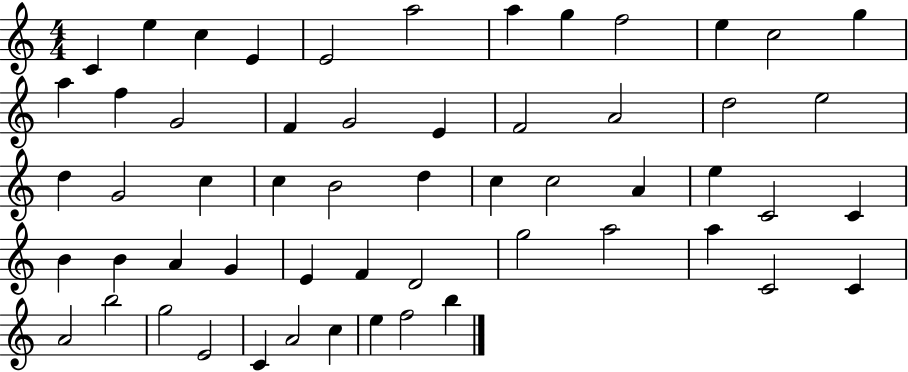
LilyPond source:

{
  \clef treble
  \numericTimeSignature
  \time 4/4
  \key c \major
  c'4 e''4 c''4 e'4 | e'2 a''2 | a''4 g''4 f''2 | e''4 c''2 g''4 | \break a''4 f''4 g'2 | f'4 g'2 e'4 | f'2 a'2 | d''2 e''2 | \break d''4 g'2 c''4 | c''4 b'2 d''4 | c''4 c''2 a'4 | e''4 c'2 c'4 | \break b'4 b'4 a'4 g'4 | e'4 f'4 d'2 | g''2 a''2 | a''4 c'2 c'4 | \break a'2 b''2 | g''2 e'2 | c'4 a'2 c''4 | e''4 f''2 b''4 | \break \bar "|."
}